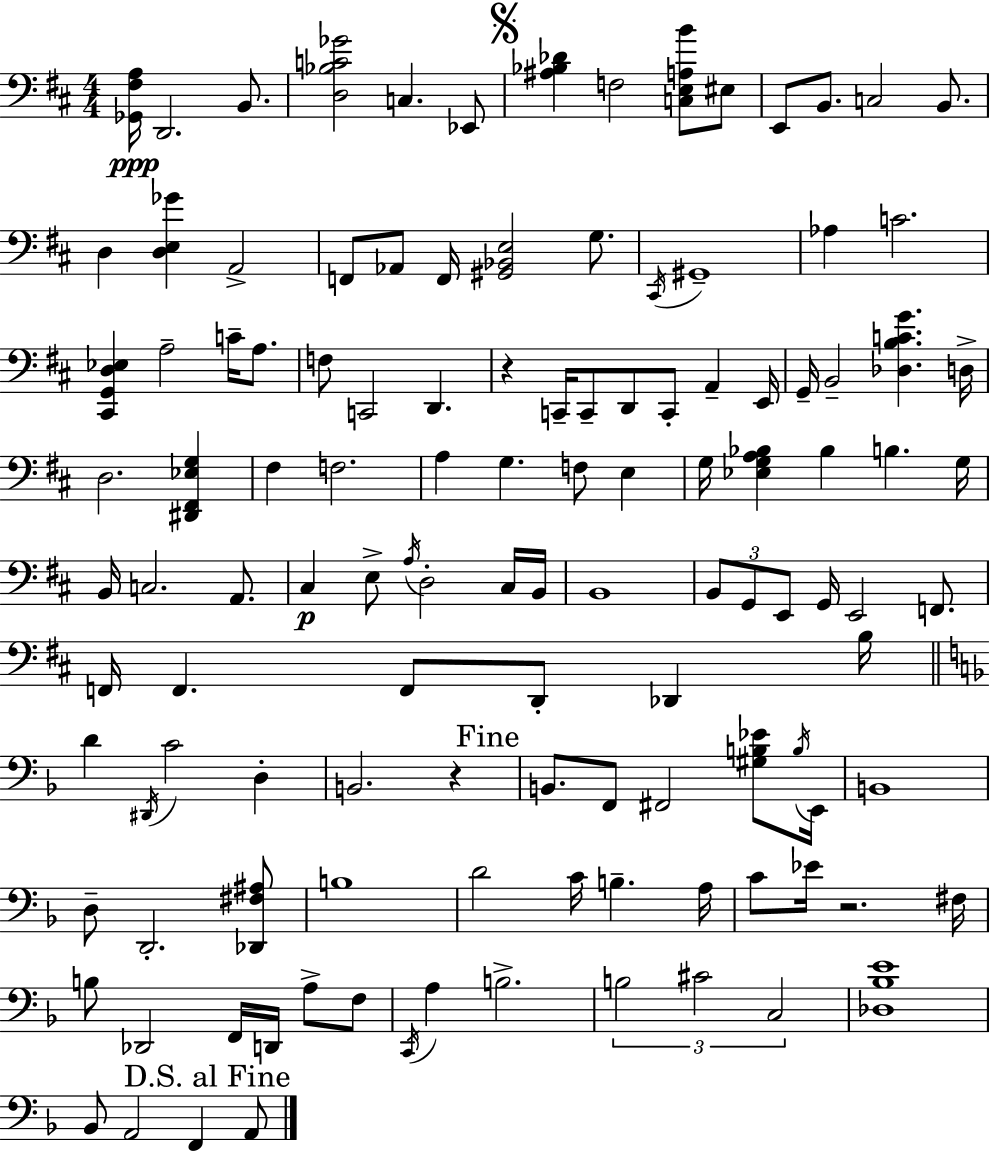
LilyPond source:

{
  \clef bass
  \numericTimeSignature
  \time 4/4
  \key d \major
  <ges, fis a>16\ppp d,2. b,8. | <d bes c' ges'>2 c4. ees,8 | \mark \markup { \musicglyph "scripts.segno" } <ais bes des'>4 f2 <c e a b'>8 eis8 | e,8 b,8. c2 b,8. | \break d4 <d e ges'>4 a,2-> | f,8 aes,8 f,16 <gis, bes, e>2 g8. | \acciaccatura { cis,16 } gis,1-- | aes4 c'2. | \break <cis, g, d ees>4 a2-- c'16-- a8. | f8 c,2 d,4. | r4 c,16-- c,8-- d,8 c,8-. a,4-- e,16 | g,16-- b,2-- <des b c' g'>4. d16-> | \break d2. <dis, fis, ees g>4 | fis4 f2. | a4 g4. f8 e4 | g16 <ees g a bes>4 bes4 b4. g16 | \break b,16 c2. a,8. | cis4\p e8-> \acciaccatura { a16 } d2-. cis16 b,16 | b,1 | \tuplet 3/2 { b,8 g,8 e,8 } g,16 e,2 f,8. | \break f,16 f,4. f,8 d,8-. des,4 b16 | \bar "||" \break \key f \major d'4 \acciaccatura { dis,16 } c'2 d4-. | b,2. r4 | \once \override Score.RehearsalMark.break-visibility = #begin-of-line-invisible \once \override Score.RehearsalMark.self-alignment-X = #RIGHT \mark "Fine" b,8. f,8 fis,2 <gis b ees'>8 \acciaccatura { b16 } e,16 | b,1 | \break d8-- d,2.-. <des, fis ais>8 | b1 | d'2 c'16 b4.-- a16 | c'8 ees'16 r2. fis16 | \break b8 des,2 f,16 d,16 a8-> f8 | \acciaccatura { c,16 } a4 b2.-> | \tuplet 3/2 { b2 cis'2 c2 } | <des bes e'>1 | \break bes,8 a,2 f,4 a,8 | \once \override Score.RehearsalMark.break-visibility = #begin-of-line-invisible \once \override Score.RehearsalMark.self-alignment-X = #RIGHT \mark "D.S. al Fine" \bar "|."
}